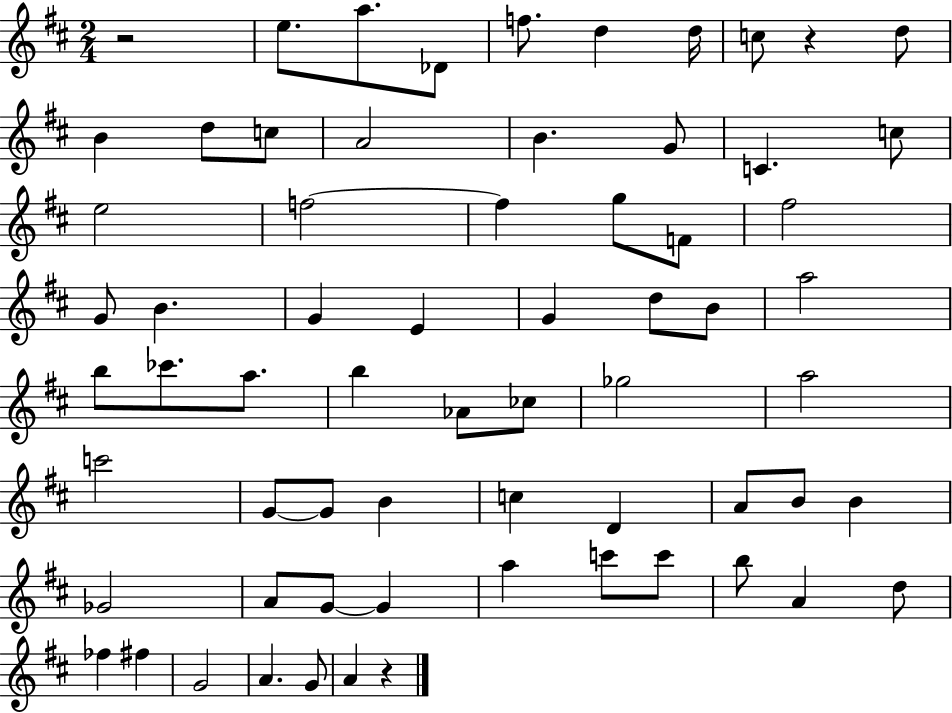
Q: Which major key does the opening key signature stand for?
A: D major